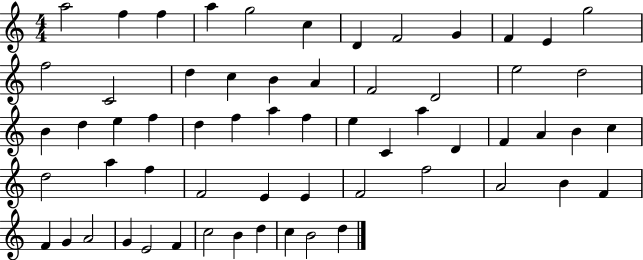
{
  \clef treble
  \numericTimeSignature
  \time 4/4
  \key c \major
  a''2 f''4 f''4 | a''4 g''2 c''4 | d'4 f'2 g'4 | f'4 e'4 g''2 | \break f''2 c'2 | d''4 c''4 b'4 a'4 | f'2 d'2 | e''2 d''2 | \break b'4 d''4 e''4 f''4 | d''4 f''4 a''4 f''4 | e''4 c'4 a''4 d'4 | f'4 a'4 b'4 c''4 | \break d''2 a''4 f''4 | f'2 e'4 e'4 | f'2 f''2 | a'2 b'4 f'4 | \break f'4 g'4 a'2 | g'4 e'2 f'4 | c''2 b'4 d''4 | c''4 b'2 d''4 | \break \bar "|."
}